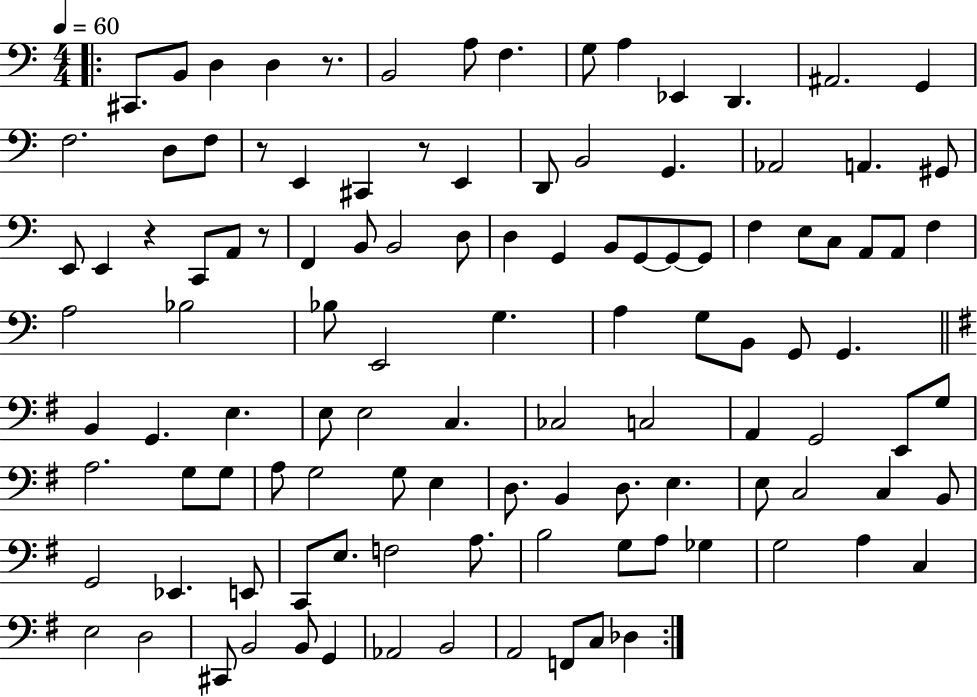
C#2/e. B2/e D3/q D3/q R/e. B2/h A3/e F3/q. G3/e A3/q Eb2/q D2/q. A#2/h. G2/q F3/h. D3/e F3/e R/e E2/q C#2/q R/e E2/q D2/e B2/h G2/q. Ab2/h A2/q. G#2/e E2/e E2/q R/q C2/e A2/e R/e F2/q B2/e B2/h D3/e D3/q G2/q B2/e G2/e G2/e G2/e F3/q E3/e C3/e A2/e A2/e F3/q A3/h Bb3/h Bb3/e E2/h G3/q. A3/q G3/e B2/e G2/e G2/q. B2/q G2/q. E3/q. E3/e E3/h C3/q. Cb3/h C3/h A2/q G2/h E2/e G3/e A3/h. G3/e G3/e A3/e G3/h G3/e E3/q D3/e. B2/q D3/e. E3/q. E3/e C3/h C3/q B2/e G2/h Eb2/q. E2/e C2/e E3/e. F3/h A3/e. B3/h G3/e A3/e Gb3/q G3/h A3/q C3/q E3/h D3/h C#2/e B2/h B2/e G2/q Ab2/h B2/h A2/h F2/e C3/e Db3/q